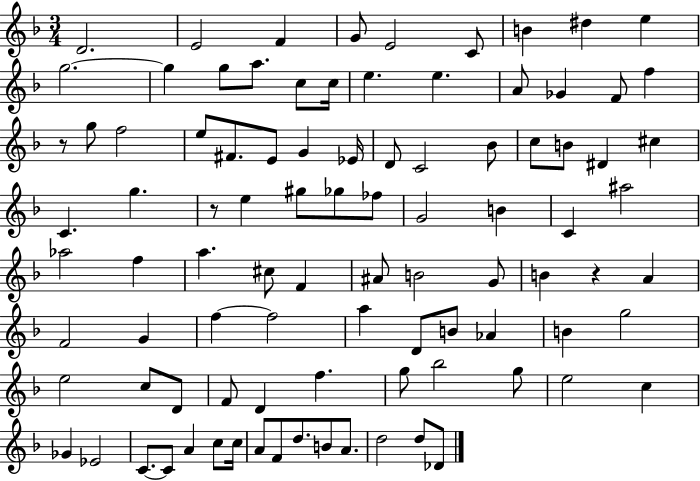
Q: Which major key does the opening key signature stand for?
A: F major